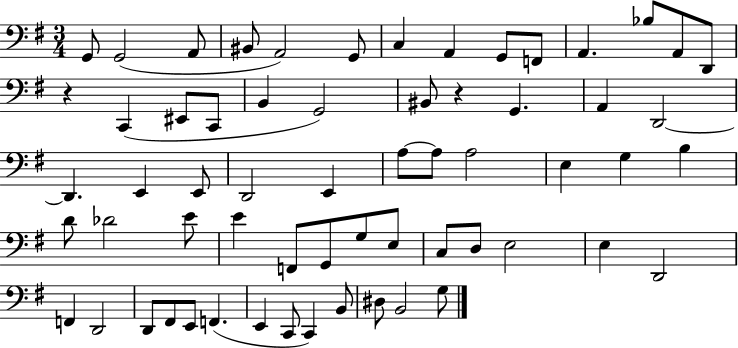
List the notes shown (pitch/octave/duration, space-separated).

G2/e G2/h A2/e B#2/e A2/h G2/e C3/q A2/q G2/e F2/e A2/q. Bb3/e A2/e D2/e R/q C2/q E#2/e C2/e B2/q G2/h B#2/e R/q G2/q. A2/q D2/h D2/q. E2/q E2/e D2/h E2/q A3/e A3/e A3/h E3/q G3/q B3/q D4/e Db4/h E4/e E4/q F2/e G2/e G3/e E3/e C3/e D3/e E3/h E3/q D2/h F2/q D2/h D2/e F#2/e E2/e F2/q. E2/q C2/e C2/q B2/e D#3/e B2/h G3/e